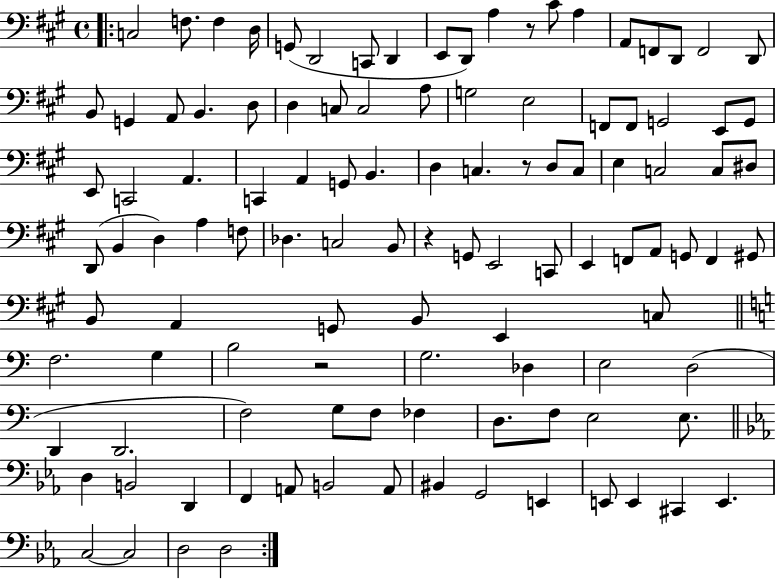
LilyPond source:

{
  \clef bass
  \time 4/4
  \defaultTimeSignature
  \key a \major
  \repeat volta 2 { \bar ".|:" c2 f8. f4 d16 | g,8( d,2 c,8 d,4 | e,8 d,8) a4 r8 cis'8 a4 | a,8 f,8 d,8 f,2 d,8 | \break b,8 g,4 a,8 b,4. d8 | d4 c8 c2 a8 | g2 e2 | f,8 f,8 g,2 e,8 g,8 | \break e,8 c,2 a,4. | c,4 a,4 g,8 b,4. | d4 c4. r8 d8 c8 | e4 c2 c8 dis8 | \break d,8( b,4 d4) a4 f8 | des4. c2 b,8 | r4 g,8 e,2 c,8 | e,4 f,8 a,8 g,8 f,4 gis,8 | \break b,8 a,4 g,8 b,8 e,4 c8 | \bar "||" \break \key a \minor f2. g4 | b2 r2 | g2. des4 | e2 d2( | \break d,4 d,2. | f2) g8 f8 fes4 | d8. f8 e2 e8. | \bar "||" \break \key ees \major d4 b,2 d,4 | f,4 a,8 b,2 a,8 | bis,4 g,2 e,4 | e,8 e,4 cis,4 e,4. | \break c2~ c2 | d2 d2 | }
}